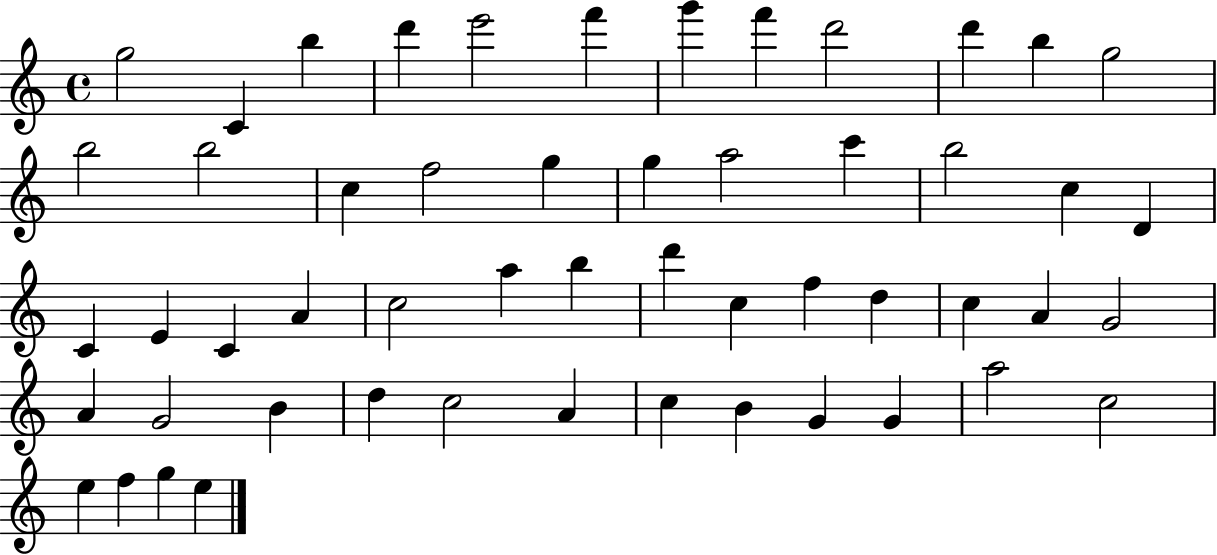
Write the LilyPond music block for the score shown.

{
  \clef treble
  \time 4/4
  \defaultTimeSignature
  \key c \major
  g''2 c'4 b''4 | d'''4 e'''2 f'''4 | g'''4 f'''4 d'''2 | d'''4 b''4 g''2 | \break b''2 b''2 | c''4 f''2 g''4 | g''4 a''2 c'''4 | b''2 c''4 d'4 | \break c'4 e'4 c'4 a'4 | c''2 a''4 b''4 | d'''4 c''4 f''4 d''4 | c''4 a'4 g'2 | \break a'4 g'2 b'4 | d''4 c''2 a'4 | c''4 b'4 g'4 g'4 | a''2 c''2 | \break e''4 f''4 g''4 e''4 | \bar "|."
}